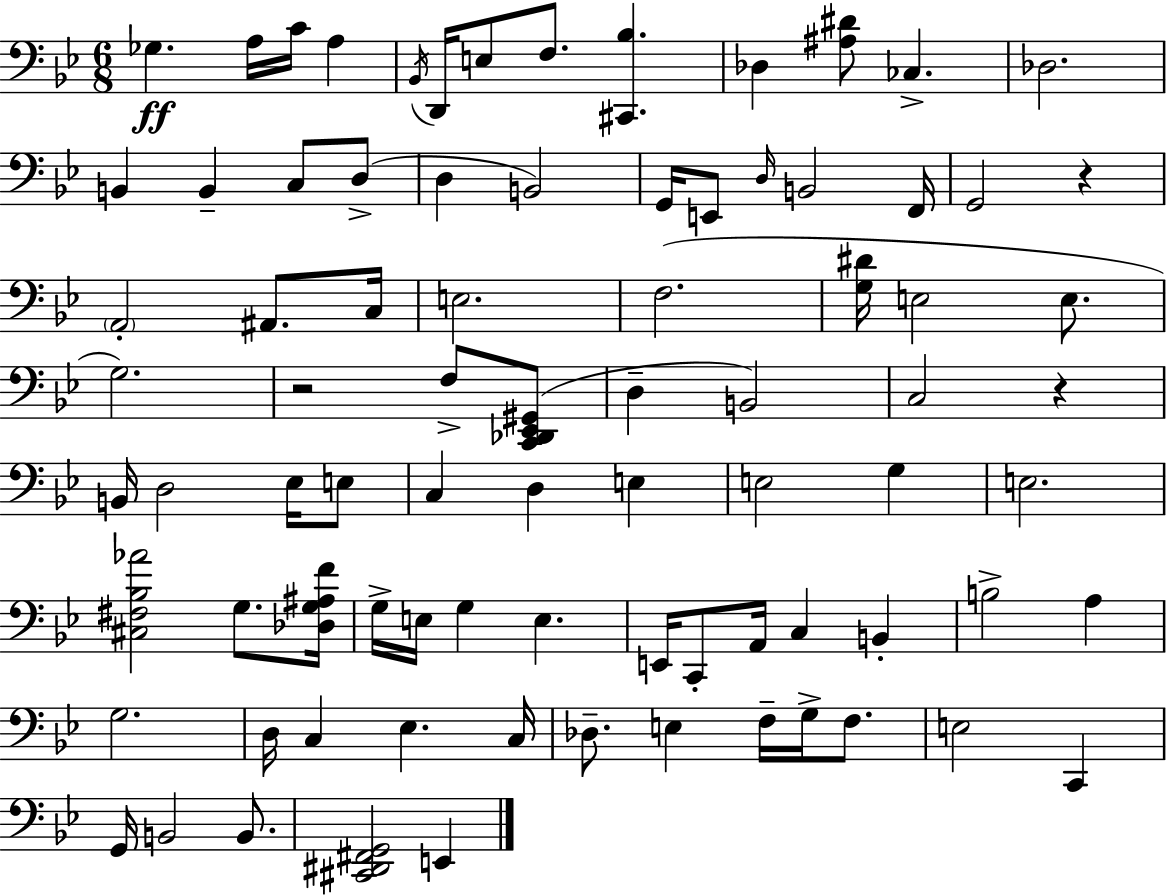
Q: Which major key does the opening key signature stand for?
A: Bb major